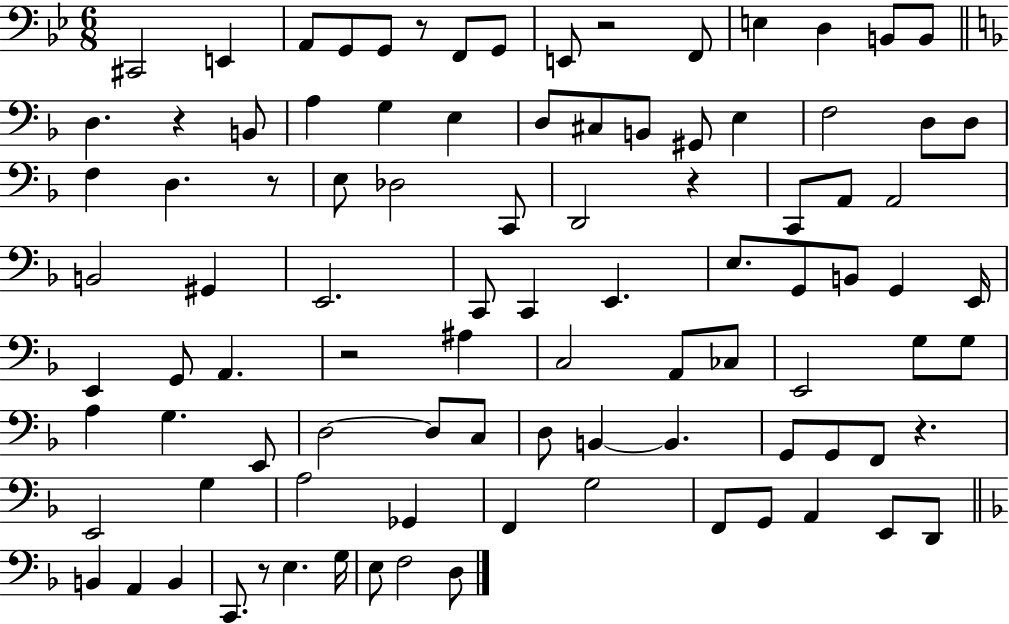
X:1
T:
M:6/8
L:1/8
K:Bb clef=bass
^C,,4 =E,,2 | A,, G,, G,, z F,, G,, | =E,, z4 F,, | =E,2 D,2 =B,, =B,, ||
K:F clef=bass
D,3 z2 =B,, | A,2 G,2 E,2 | D, ^C, =B,, ^G,, E,2 | F,4 D, D, |
F,2 D,3 z | E, _D,4 C,, | D,,4 z2 | C,, A,, A,,4 |
=B,,4 ^G,,2 | E,,6 | C,, C,,2 E,,3 | E,3/2 G,, =B,, G,,2 E,,/2 |
E,,2 G,, A,,3 | z4 ^A,2 | C,4 A,, _C, | E,,4 G, G, |
A,2 G,3 E,, | D,4- D, C, | D, =B,,2- =B,,3 | G,, G,, F,, z3 |
E,,4 G,2 | A,4 _G,,2 | F,,2 G,4 | F,, G,, A,,2 E,, D,, ||
K:Dm clef=bass
=B,,2 A,,2 =B,,2 | C,,3/2 z E,3 G,/2 | E, F,4 D, |]